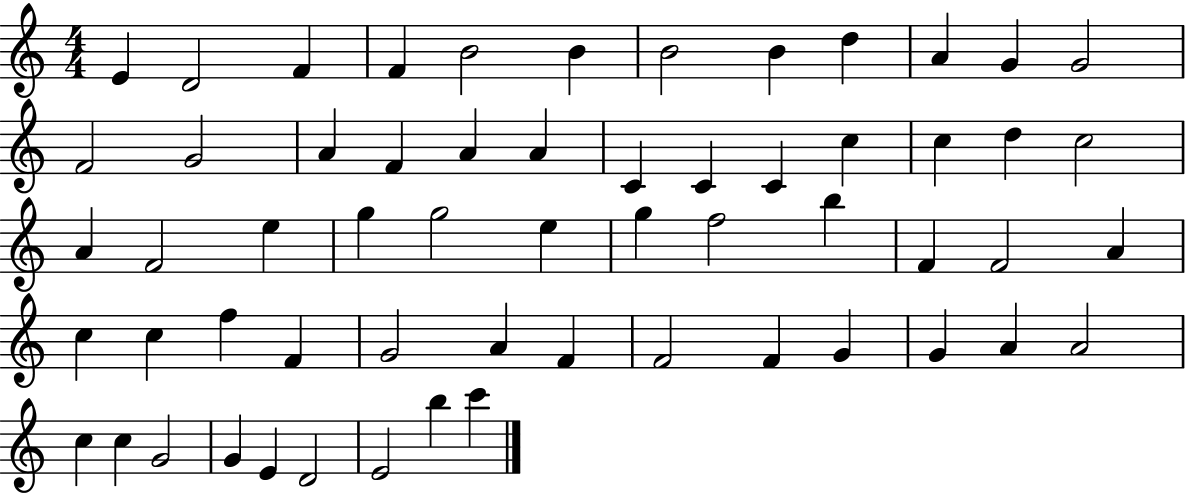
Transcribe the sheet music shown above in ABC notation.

X:1
T:
M:4/4
L:1/8
K:C
E2 D4 F2 | F2 B4 B2 | B4 B2 d2 | A2 G2 G4 |
F4 G4 | A2 F2 A2 A2 | C2 C2 C2 c2 | c2 d2 c4 |
A2 F4 e2 | g2 g4 e2 | g2 f4 b2 | F2 F4 A2 |
c2 c2 f2 F2 | G4 A2 F2 | F4 F2 G2 | G2 A2 A4 |
c2 c2 G4 | G2 E2 D4 | E4 b2 c'2 |]